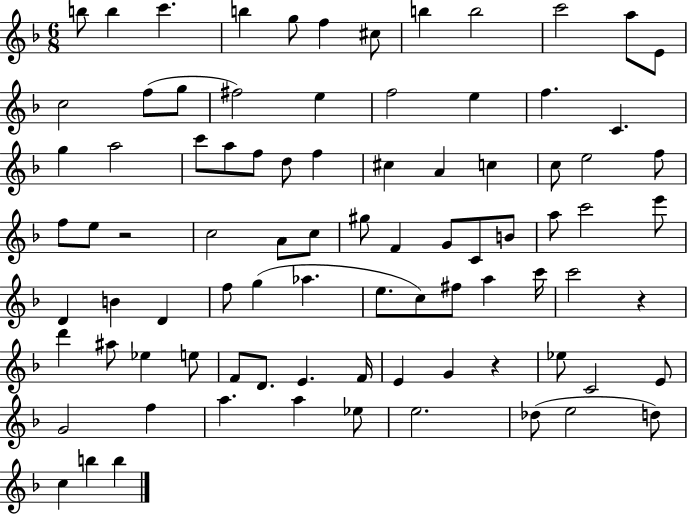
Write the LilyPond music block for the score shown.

{
  \clef treble
  \numericTimeSignature
  \time 6/8
  \key f \major
  b''8 b''4 c'''4. | b''4 g''8 f''4 cis''8 | b''4 b''2 | c'''2 a''8 e'8 | \break c''2 f''8( g''8 | fis''2) e''4 | f''2 e''4 | f''4. c'4. | \break g''4 a''2 | c'''8 a''8 f''8 d''8 f''4 | cis''4 a'4 c''4 | c''8 e''2 f''8 | \break f''8 e''8 r2 | c''2 a'8 c''8 | gis''8 f'4 g'8 c'8 b'8 | a''8 c'''2 e'''8 | \break d'4 b'4 d'4 | f''8 g''4( aes''4. | e''8. c''8) fis''8 a''4 c'''16 | c'''2 r4 | \break d'''4 ais''8 ees''4 e''8 | f'8 d'8. e'4. f'16 | e'4 g'4 r4 | ees''8 c'2 e'8 | \break g'2 f''4 | a''4. a''4 ees''8 | e''2. | des''8( e''2 d''8) | \break c''4 b''4 b''4 | \bar "|."
}